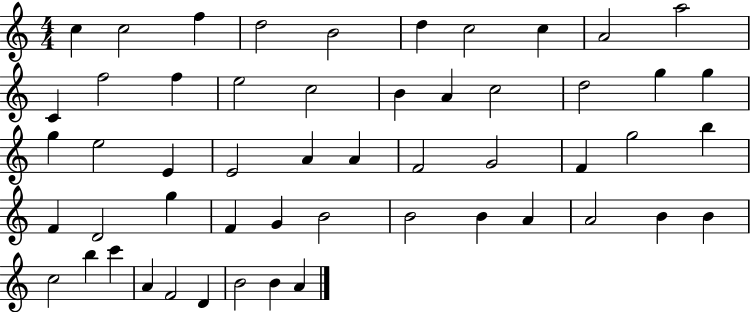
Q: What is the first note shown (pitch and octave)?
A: C5